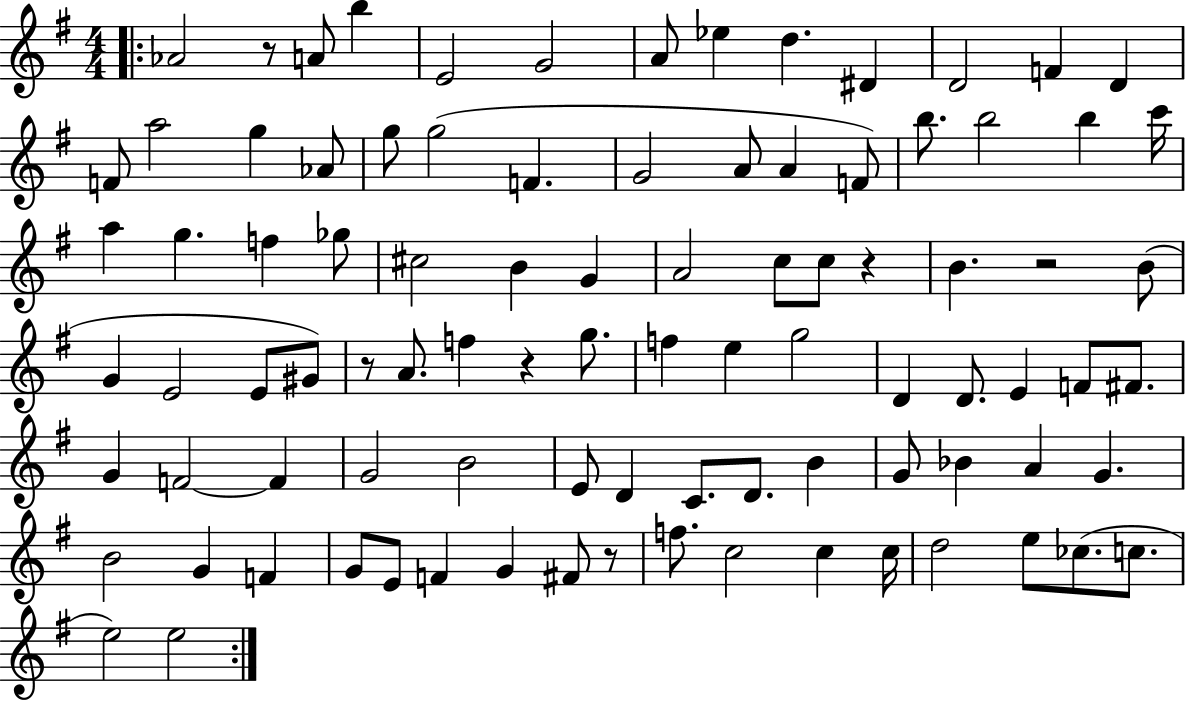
{
  \clef treble
  \numericTimeSignature
  \time 4/4
  \key g \major
  \repeat volta 2 { \bar ".|:" aes'2 r8 a'8 b''4 | e'2 g'2 | a'8 ees''4 d''4. dis'4 | d'2 f'4 d'4 | \break f'8 a''2 g''4 aes'8 | g''8 g''2( f'4. | g'2 a'8 a'4 f'8) | b''8. b''2 b''4 c'''16 | \break a''4 g''4. f''4 ges''8 | cis''2 b'4 g'4 | a'2 c''8 c''8 r4 | b'4. r2 b'8( | \break g'4 e'2 e'8 gis'8) | r8 a'8. f''4 r4 g''8. | f''4 e''4 g''2 | d'4 d'8. e'4 f'8 fis'8. | \break g'4 f'2~ f'4 | g'2 b'2 | e'8 d'4 c'8. d'8. b'4 | g'8 bes'4 a'4 g'4. | \break b'2 g'4 f'4 | g'8 e'8 f'4 g'4 fis'8 r8 | f''8. c''2 c''4 c''16 | d''2 e''8 ces''8.( c''8. | \break e''2) e''2 | }
}